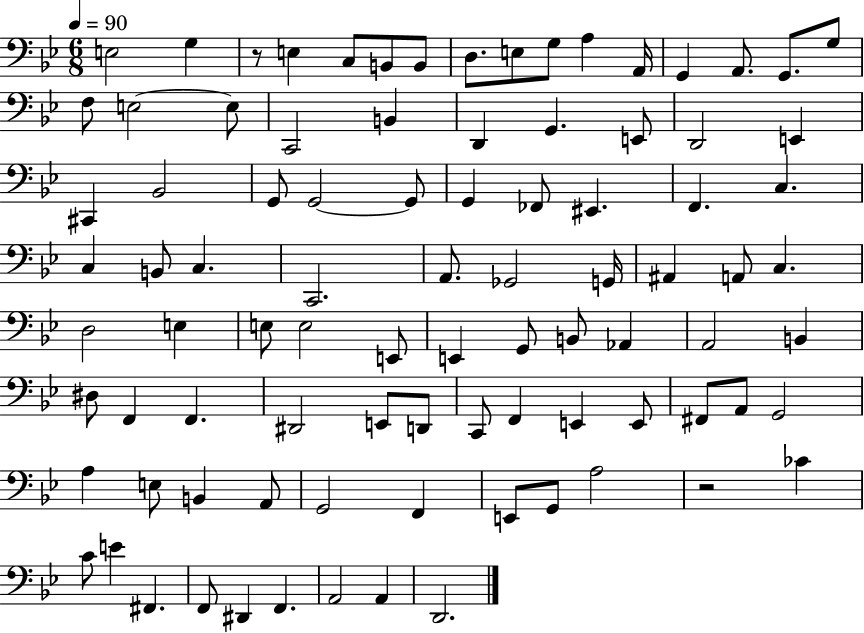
X:1
T:
M:6/8
L:1/8
Q:1/4=90
K:Bb clef=bass
=E,4 G,2 | z =E,2 C, =B,, =B,, | D,3/2 =E, G, A,2 A,,/2 | G,,2 A,,3/2 G,,3/2 G, |
F, =E,4- =E, | C,,4 =B,,2 | D,,2 G,,3 =E,, | D,,4 =E,,2 |
^C,,2 B,,4 | G,, G,,4- G,, | G,,2 _F,, ^E,,3 | F,,3 C,3 |
C,2 =B,, C,3 | C,,6 | A,,3/2 _G,,4 =G,,/2 | ^A,,2 =A,, C,3 |
D,4 =E,2 | =E, =E,4 =E,, | =E,,2 G,, =B,, _A,,2 | A,,4 =B,,2 |
^D, F,,2 F,,3 | ^D,,4 =E,, =D,, | C,, F,,2 =E,,2 =E,, | ^F,, A,, G,,4 |
A,2 =E, =B,,2 A,, | G,,4 F,,2 | =E,, G,, A,4 | z4 _C2 |
C =E2 ^F,,3 | F,, ^D,,2 F,,3 | A,,4 A,,2 | D,,6 |]